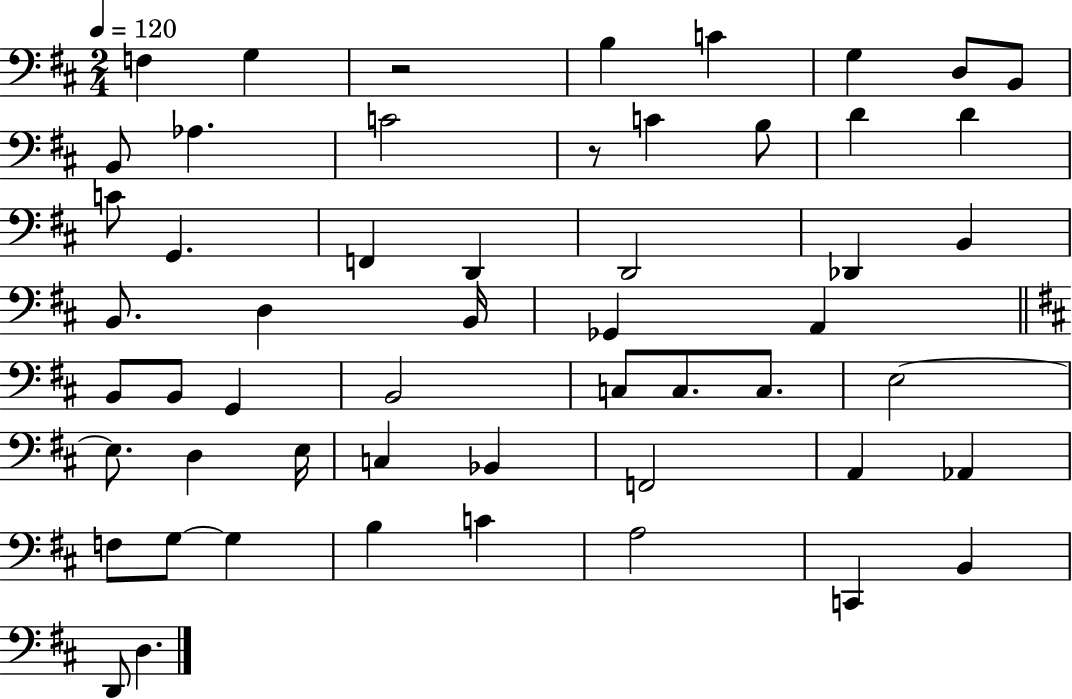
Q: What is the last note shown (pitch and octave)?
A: D3